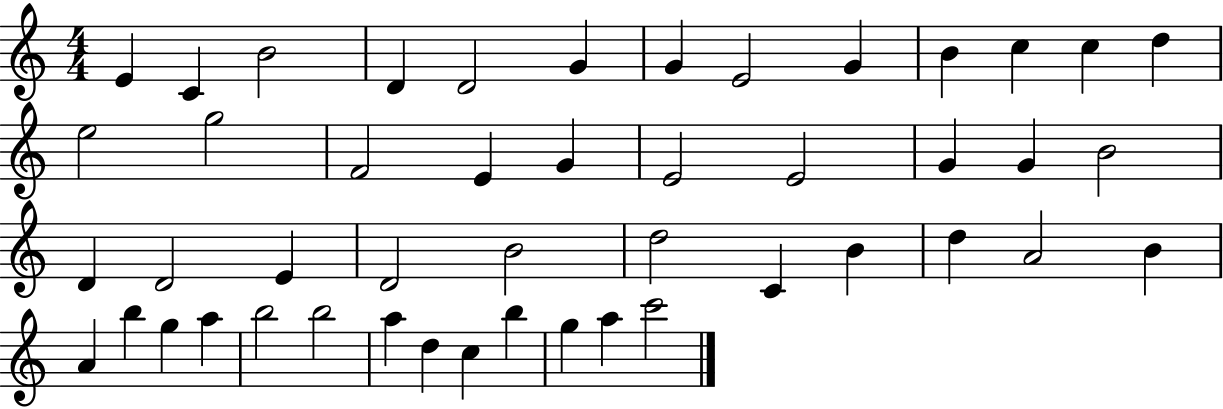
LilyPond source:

{
  \clef treble
  \numericTimeSignature
  \time 4/4
  \key c \major
  e'4 c'4 b'2 | d'4 d'2 g'4 | g'4 e'2 g'4 | b'4 c''4 c''4 d''4 | \break e''2 g''2 | f'2 e'4 g'4 | e'2 e'2 | g'4 g'4 b'2 | \break d'4 d'2 e'4 | d'2 b'2 | d''2 c'4 b'4 | d''4 a'2 b'4 | \break a'4 b''4 g''4 a''4 | b''2 b''2 | a''4 d''4 c''4 b''4 | g''4 a''4 c'''2 | \break \bar "|."
}